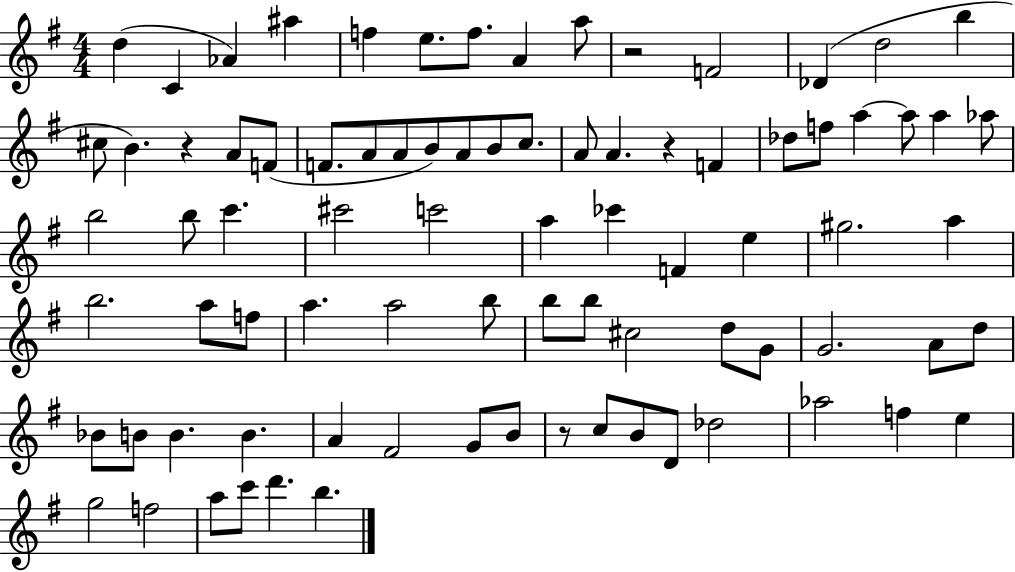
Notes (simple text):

D5/q C4/q Ab4/q A#5/q F5/q E5/e. F5/e. A4/q A5/e R/h F4/h Db4/q D5/h B5/q C#5/e B4/q. R/q A4/e F4/e F4/e. A4/e A4/e B4/e A4/e B4/e C5/e. A4/e A4/q. R/q F4/q Db5/e F5/e A5/q A5/e A5/q Ab5/e B5/h B5/e C6/q. C#6/h C6/h A5/q Cb6/q F4/q E5/q G#5/h. A5/q B5/h. A5/e F5/e A5/q. A5/h B5/e B5/e B5/e C#5/h D5/e G4/e G4/h. A4/e D5/e Bb4/e B4/e B4/q. B4/q. A4/q F#4/h G4/e B4/e R/e C5/e B4/e D4/e Db5/h Ab5/h F5/q E5/q G5/h F5/h A5/e C6/e D6/q. B5/q.